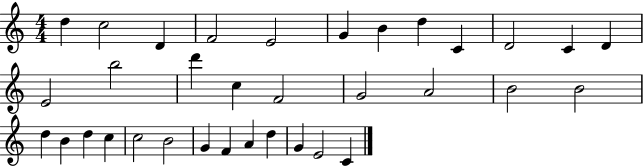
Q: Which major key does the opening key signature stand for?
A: C major